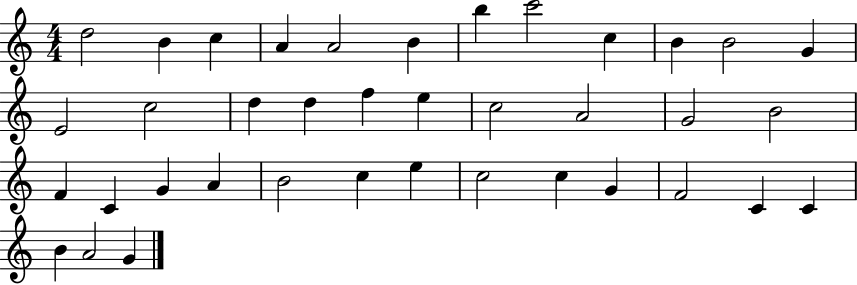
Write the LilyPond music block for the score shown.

{
  \clef treble
  \numericTimeSignature
  \time 4/4
  \key c \major
  d''2 b'4 c''4 | a'4 a'2 b'4 | b''4 c'''2 c''4 | b'4 b'2 g'4 | \break e'2 c''2 | d''4 d''4 f''4 e''4 | c''2 a'2 | g'2 b'2 | \break f'4 c'4 g'4 a'4 | b'2 c''4 e''4 | c''2 c''4 g'4 | f'2 c'4 c'4 | \break b'4 a'2 g'4 | \bar "|."
}